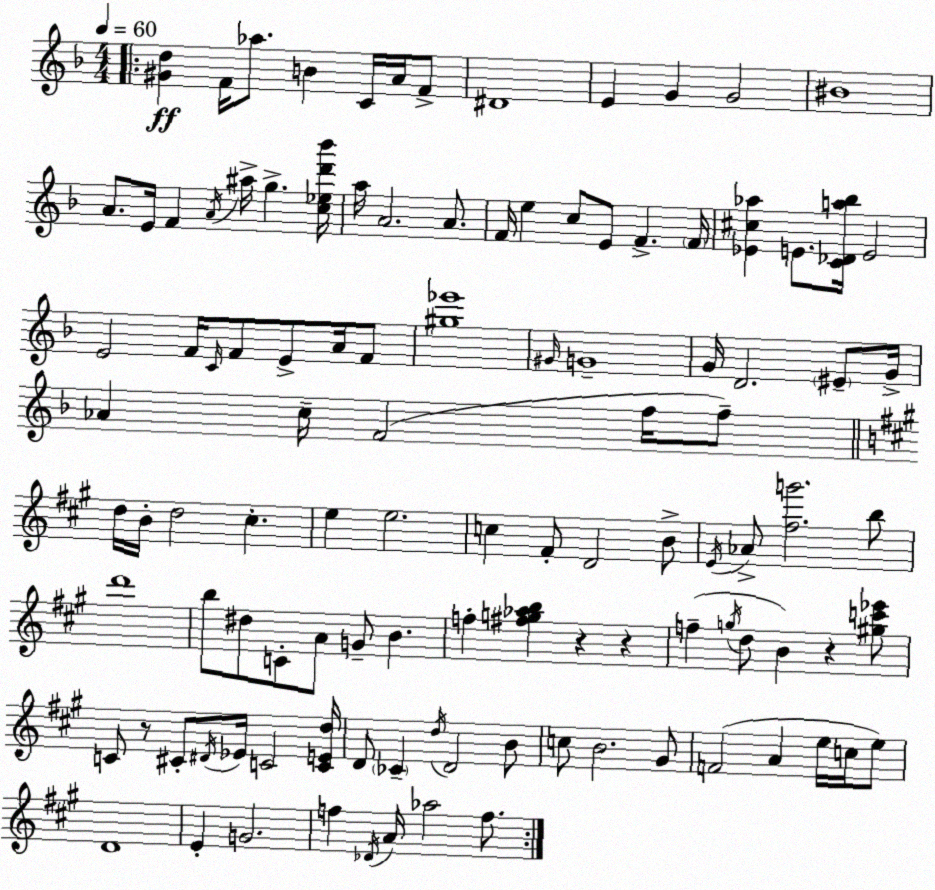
X:1
T:
M:4/4
L:1/8
Q:1/4=60
K:Dm
|: !ff![^Gd]2 F/2 _a3/2 =B2 C/2 =A/2 !accent!F | ^D8 | E2 G2 G4 | ^B8 |
A3/2 E/2 F2 {/A/2} !accent!^a/2 !accent!g3 [c_ed'b']/2 | a/2 A6 A3/2 | F/2 e2 c E !accent!F3 F/2 | [_E^c_a]2 =E3/2 [=C_D=ab]/2 =E4 |
E4 F/2 {C/2} F !accent!E A/2 F | [^g_e']8 | {^G/2} !tenuto!=G8 | G/2 D6 !tenuto!^E !accent!G/2 |
_A2 !tenuto!c/2 (F4 f/2 !tenuto!f) ||
K:A
d/2 .B/2 d4 .c3 | e2 e6 | =c2 .F D4 !accent!B | {/E/2} !accent!_A [f=g']6 b |
d'8 | b ^d .=C A !tenuto!=G B3 | .=f2 [^f=g_ab]2 z2 z2 | (!tenuto!=f2 {/=g/2} d B2) z2 [^g=c'_e'] |
=C z .^C {/^D/2} _E/2 =C4 [=C=E=d]/2 | D !tenuto!_C2 {/d/2} D4 B | =c B6 G | (=F4 A2 e/2 =c/2 e) |
D8 | .E2 =G6 | =f2 {/_D/2} A/2 _a4 =f3/2 :|